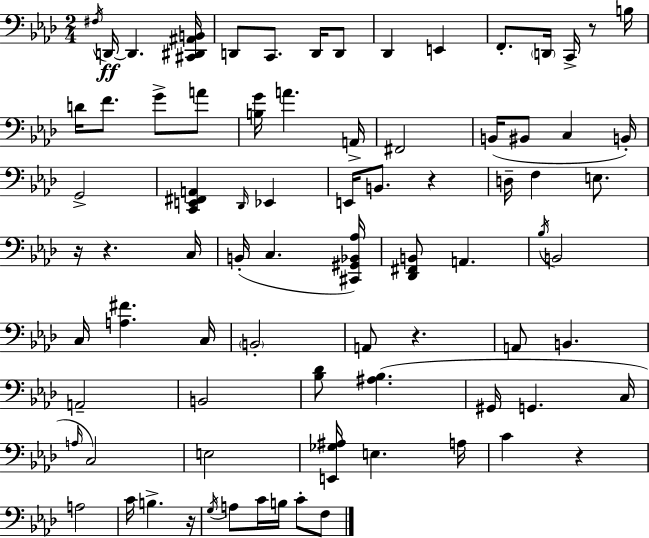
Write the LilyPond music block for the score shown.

{
  \clef bass
  \numericTimeSignature
  \time 2/4
  \key f \minor
  \acciaccatura { fis16 }\ff d,16~ d,4. <cis, dis, ais, b,>16 | d,8 c,8. d,16 d,8 | des,4 e,4 | f,8.-. \parenthesize d,16 c,16-> r8 b16 | \break d'16 f'8. g'8-> a'8 | <b g'>16 a'4. a,16-> | fis,2 | b,16( bis,8 c4 b,16-.) | \break g,2-> | <c, e, fis, a,>4 \grace { des,16 } ees,4 | e,16 b,8. r4 | d16-- f4 e8. | \break r16 r4. c16 | b,16-.( c4. <cis, gis, bes, aes>16) | <des, fis, b,>8 a,4. | \acciaccatura { bes16 } b,2 | \break c16 <a fis'>4. c16 | \parenthesize b,2-. | a,8 r4. | a,8 b,4. | \break a,2-- | b,2 | <bes des'>8 <ais bes>4.( | gis,16 g,4. c16 | \break \grace { a16 }) c2 | e2 | <e, ges ais>16 e4. a16 | c'4 r4 | \break a2 | c'16 b4.-> r16 | \acciaccatura { g16 } a8 c'16 b16 c'8-. f8 | \bar "|."
}